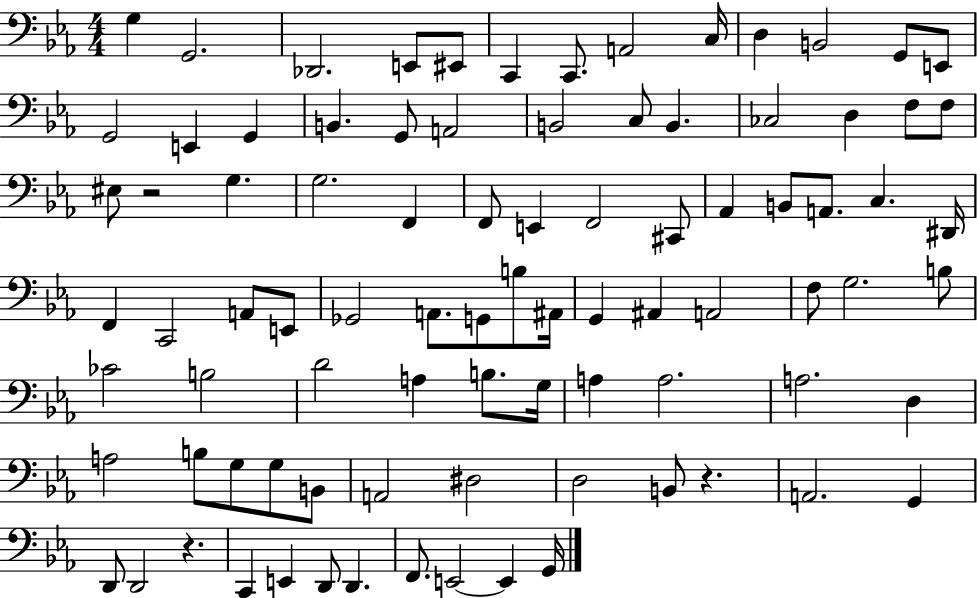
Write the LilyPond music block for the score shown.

{
  \clef bass
  \numericTimeSignature
  \time 4/4
  \key ees \major
  g4 g,2. | des,2. e,8 eis,8 | c,4 c,8. a,2 c16 | d4 b,2 g,8 e,8 | \break g,2 e,4 g,4 | b,4. g,8 a,2 | b,2 c8 b,4. | ces2 d4 f8 f8 | \break eis8 r2 g4. | g2. f,4 | f,8 e,4 f,2 cis,8 | aes,4 b,8 a,8. c4. dis,16 | \break f,4 c,2 a,8 e,8 | ges,2 a,8. g,8 b8 ais,16 | g,4 ais,4 a,2 | f8 g2. b8 | \break ces'2 b2 | d'2 a4 b8. g16 | a4 a2. | a2. d4 | \break a2 b8 g8 g8 b,8 | a,2 dis2 | d2 b,8 r4. | a,2. g,4 | \break d,8 d,2 r4. | c,4 e,4 d,8 d,4. | f,8. e,2~ e,4 g,16 | \bar "|."
}